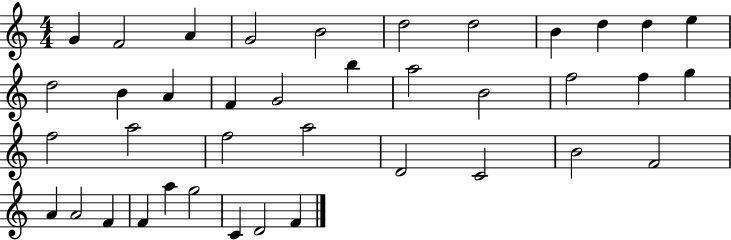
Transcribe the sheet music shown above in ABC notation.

X:1
T:
M:4/4
L:1/8
K:C
G2 F4 A2 | G4 B4 | d4 d4 | B2 d2 d2 e2 |
d4 B2 A2 | F2 G4 b2 | a4 B4 | f4 f2 g2 |
f4 a4 | f4 a4 | D4 C4 | B4 F4 |
A2 A4 F2 | F2 a2 g4 | C2 D4 F2 |]